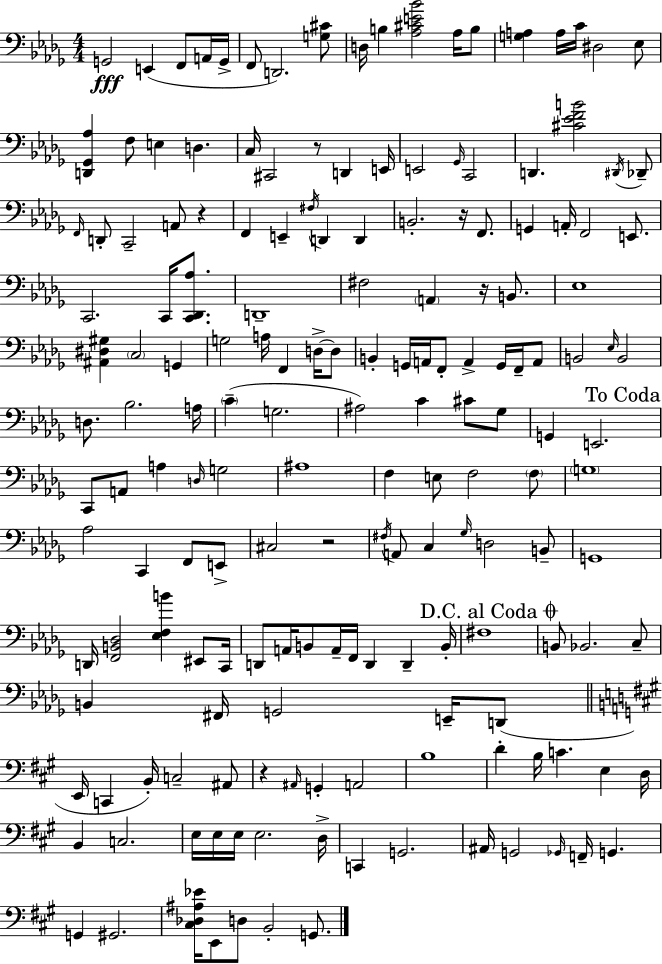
{
  \clef bass
  \numericTimeSignature
  \time 4/4
  \key bes \minor
  g,2\fff e,4( f,8 a,16 g,16-> | f,8 d,2.) <g cis'>8 | d16 b4 <aes cis' e' bes'>2 aes16 b8 | <g a>4 a16 c'16 dis2 ees8 | \break <d, ges, aes>4 f8 e4 d4. | c16 cis,2 r8 d,4 e,16 | e,2 \grace { ges,16 } c,2 | d,4. <cis' ees' f' b'>2 \acciaccatura { dis,16 } des,8-- | \break \grace { f,16 } d,8-. c,2-- a,8 r4 | f,4 e,4-- \acciaccatura { fis16 } d,4 d,4 | b,2.-. r16 f,8. | g,4 a,16-. f,2 e,8. | \break c,2. c,16 <c, des, aes>8. | d,1-- | fis2 \parenthesize a,4 r16 b,8. | ees1 | \break <ais, dis gis>4 \parenthesize c2 g,4 | g2 a16 f,4 d16->~ d8 | b,4-. g,16 a,16 f,8-. a,4-> g,16 f,16-- a,8 | b,2 \grace { ees16 } b,2 | \break d8. bes2. a16 | \parenthesize c'4--( g2. | ais2) c'4 cis'8 ges8 | g,4 e,2. | \break \once \override Score.RehearsalMark.break-visibility = #begin-of-line-invisible \once \override Score.RehearsalMark.self-alignment-X = #RIGHT \mark "To Coda" c,8 a,8 a4 \grace { d16 } g2 | ais1 | f4 e8 f2 \parenthesize f8 | \parenthesize g1 | \break aes2 c,4 f,8 e,8-> | cis2 r2 | \acciaccatura { fis16 } a,8 c4 \grace { ges16 } d2 b,8-- | g,1 | \break d,16 <f, b, des>2 <ees f b'>4 eis,8 c,16 | d,8 a,16 b,8 a,16-- f,16 d,4 d,4-- b,16-. | fis1 | \once \override Score.RehearsalMark.break-visibility = #begin-of-line-invisible \once \override Score.RehearsalMark.self-alignment-X = #RIGHT \mark "D.C. al Coda" <>^\markup { \musicglyph "scripts.coda" } b,8 bes,2. c8-- | \break b,4 fis,16 g,2 e,16-- d,8( | \bar "||" \break \key a \major e,16 c,4 b,16-.) c2-- ais,8 | r4 \grace { ais,16 } g,4-. a,2 | b1 | d'4-. b16 c'4. e4 d16 | \break b,4 c2. | e16 e16 e16 e2. d16-> | c,4 g,2. | ais,16 g,2 \grace { ges,16 } f,16-- g,4. | \break g,4 gis,2. | <cis des ais ees'>16 e,8 d8 b,2-. g,8. | \bar "|."
}